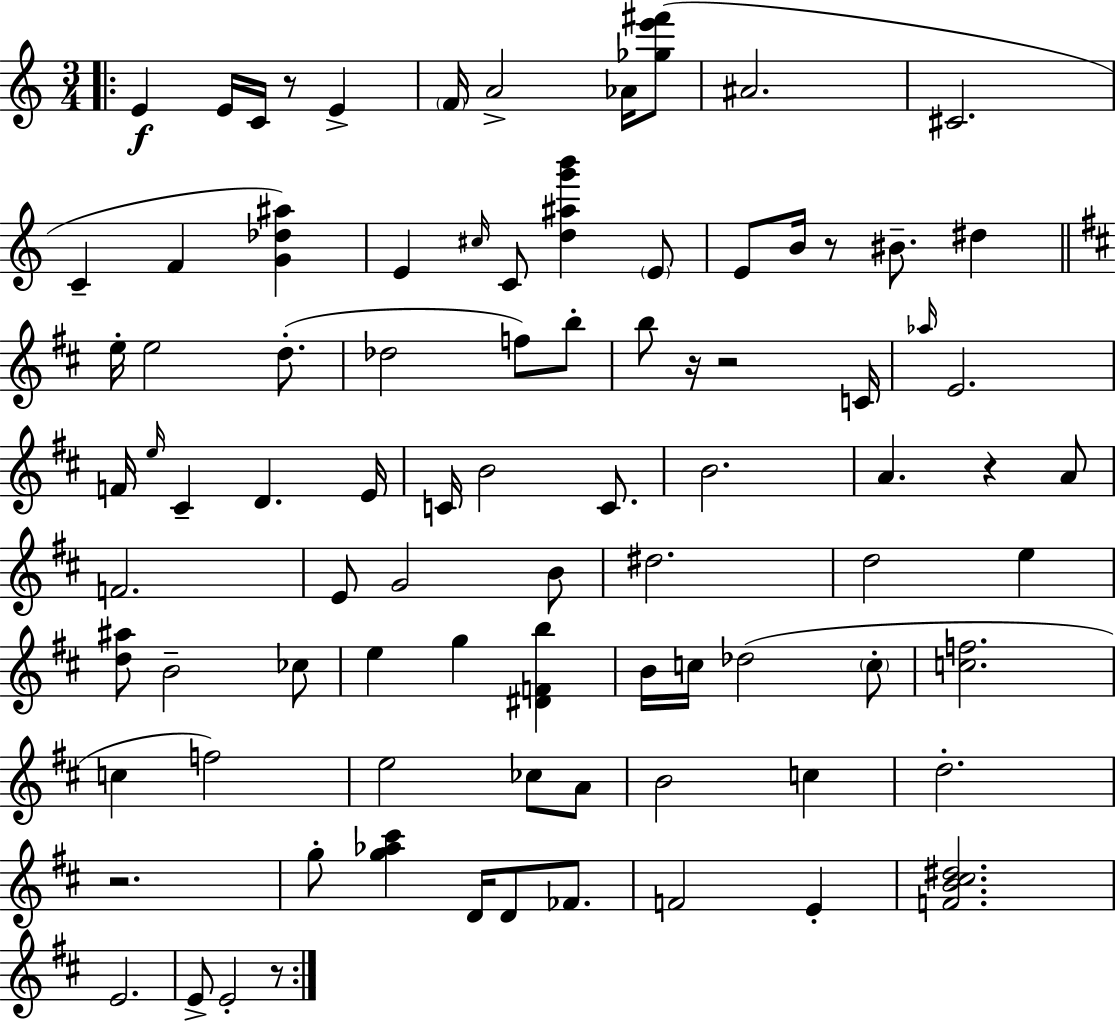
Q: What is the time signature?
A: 3/4